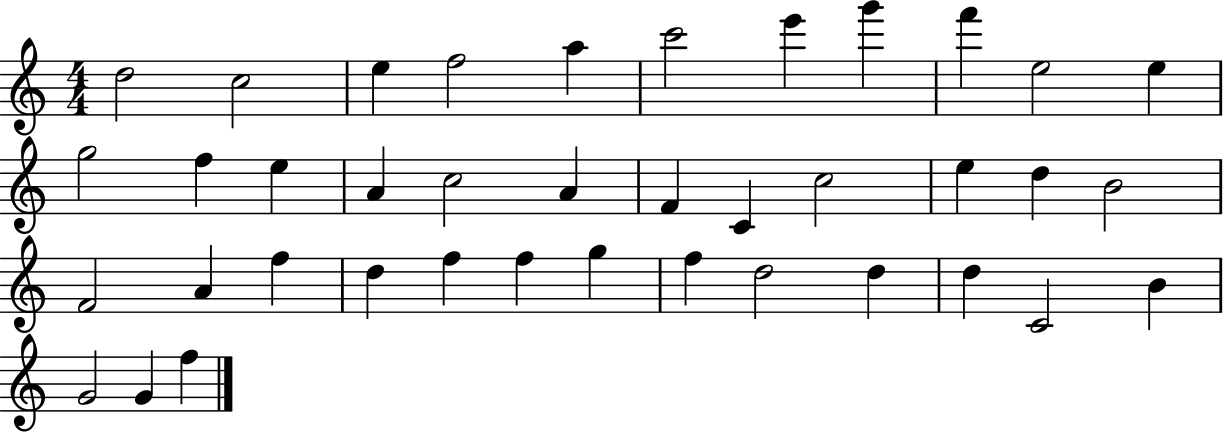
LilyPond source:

{
  \clef treble
  \numericTimeSignature
  \time 4/4
  \key c \major
  d''2 c''2 | e''4 f''2 a''4 | c'''2 e'''4 g'''4 | f'''4 e''2 e''4 | \break g''2 f''4 e''4 | a'4 c''2 a'4 | f'4 c'4 c''2 | e''4 d''4 b'2 | \break f'2 a'4 f''4 | d''4 f''4 f''4 g''4 | f''4 d''2 d''4 | d''4 c'2 b'4 | \break g'2 g'4 f''4 | \bar "|."
}